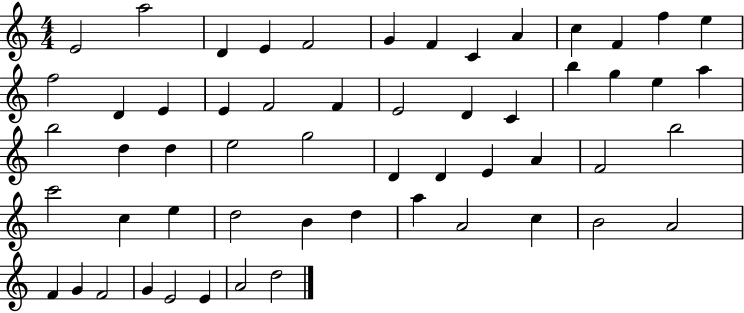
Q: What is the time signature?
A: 4/4